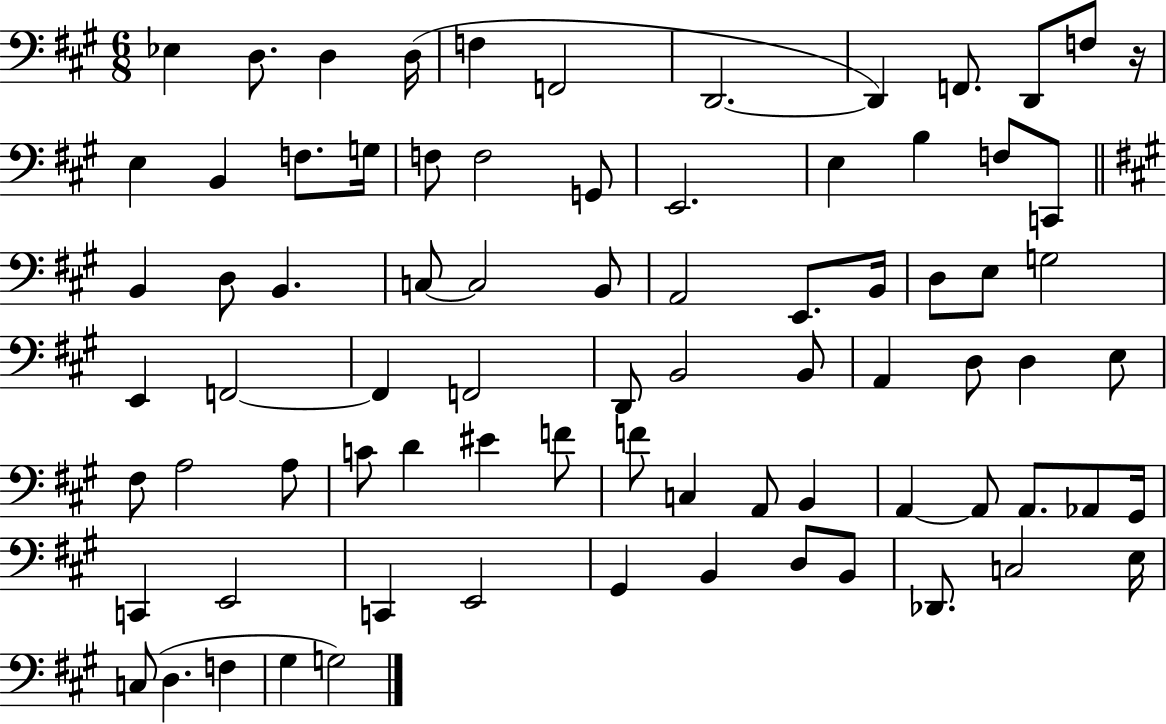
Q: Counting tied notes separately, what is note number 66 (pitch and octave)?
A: E2